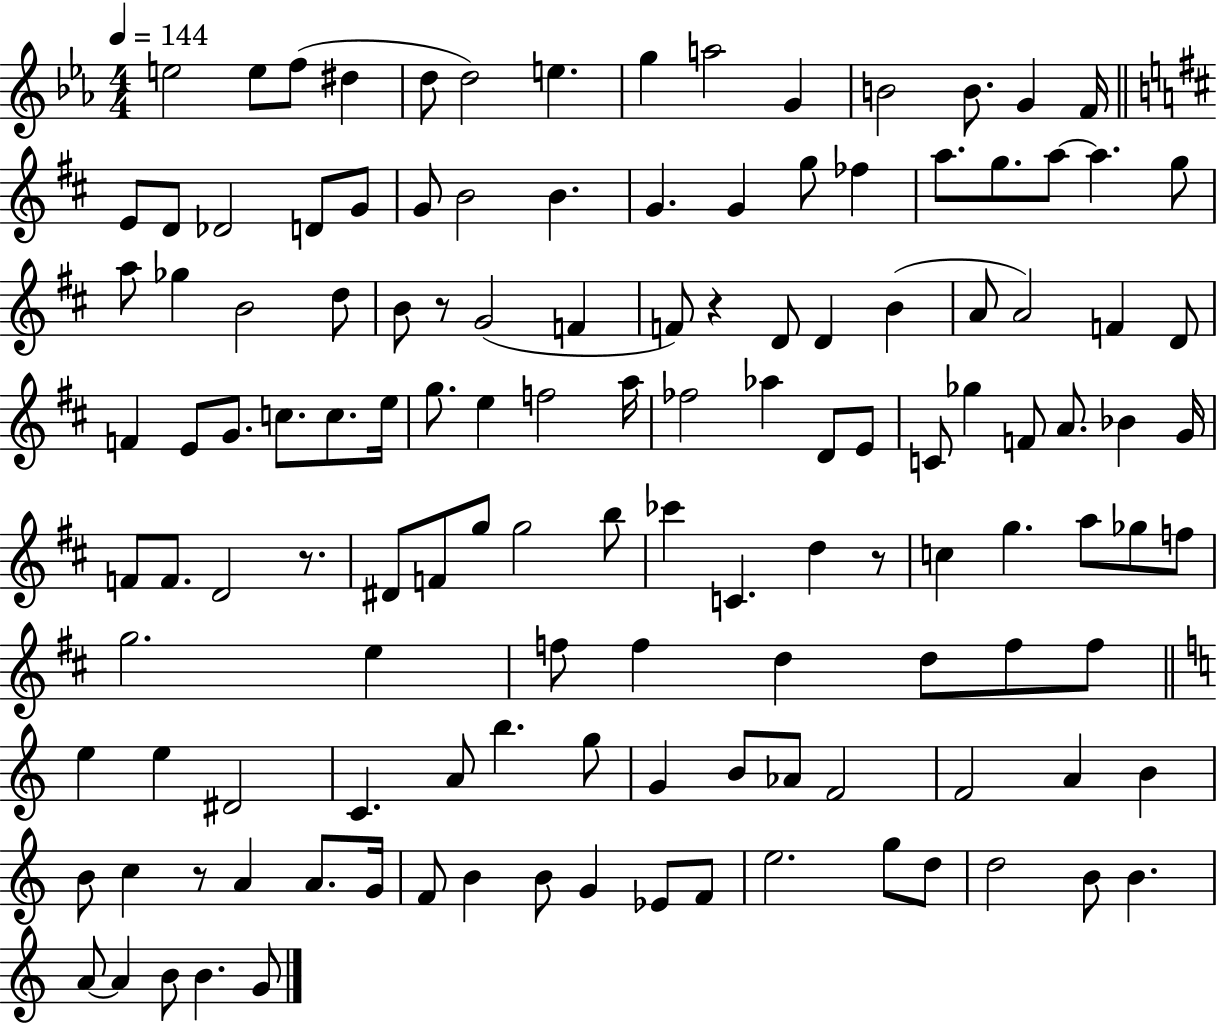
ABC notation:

X:1
T:
M:4/4
L:1/8
Q:1/4=144
K:Eb
=e4 =e (f ^d2 | d d4) =e3 | g2 =a4 G2 | =B4 =B3/2 G2 F/2 ||
K:D
E D _D4 =D G | G B4 B3 | G3 G2 g _f2 | a3/2 g3/2 a- a3 g |
a _g2 B4 d | B z (G4 =F2 | =F) z2 D D2 (B2 | A A4) =F2 D |
=F2 E G3/2 =c3/2 =c3/2 e/2 | g3/2 e2 =f4 a/2 | _f4 _a2 D E | =C _g2 =F A3/2 _B2 =G/2 |
=F =F3/2 D4 z3/2 | ^D =F g g4 b | _c'2 =C3 d2 z | =c2 g3 a _g =f |
g6 e2 | =f =f2 d2 d =f =f ||
K:C
e2 e2 ^D4 | C3 A b3 g | G2 B _A F4 | F4 A2 B2 |
B c2 z A2 A3/2 G/2 | F B2 B G2 _E F | e6 g d | d4 B B3 |
A- A2 B B3 G |]